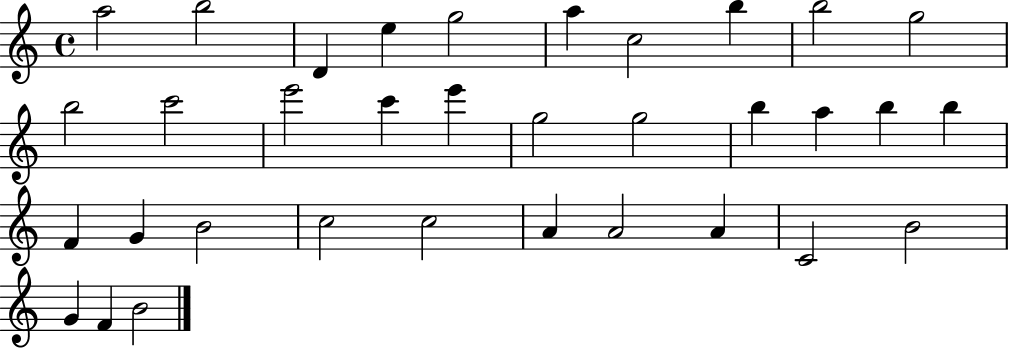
{
  \clef treble
  \time 4/4
  \defaultTimeSignature
  \key c \major
  a''2 b''2 | d'4 e''4 g''2 | a''4 c''2 b''4 | b''2 g''2 | \break b''2 c'''2 | e'''2 c'''4 e'''4 | g''2 g''2 | b''4 a''4 b''4 b''4 | \break f'4 g'4 b'2 | c''2 c''2 | a'4 a'2 a'4 | c'2 b'2 | \break g'4 f'4 b'2 | \bar "|."
}